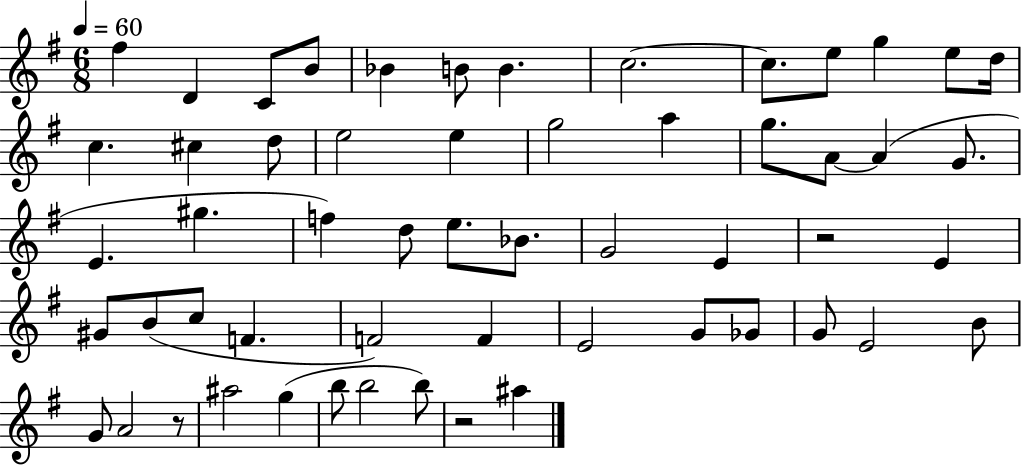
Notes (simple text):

F#5/q D4/q C4/e B4/e Bb4/q B4/e B4/q. C5/h. C5/e. E5/e G5/q E5/e D5/s C5/q. C#5/q D5/e E5/h E5/q G5/h A5/q G5/e. A4/e A4/q G4/e. E4/q. G#5/q. F5/q D5/e E5/e. Bb4/e. G4/h E4/q R/h E4/q G#4/e B4/e C5/e F4/q. F4/h F4/q E4/h G4/e Gb4/e G4/e E4/h B4/e G4/e A4/h R/e A#5/h G5/q B5/e B5/h B5/e R/h A#5/q